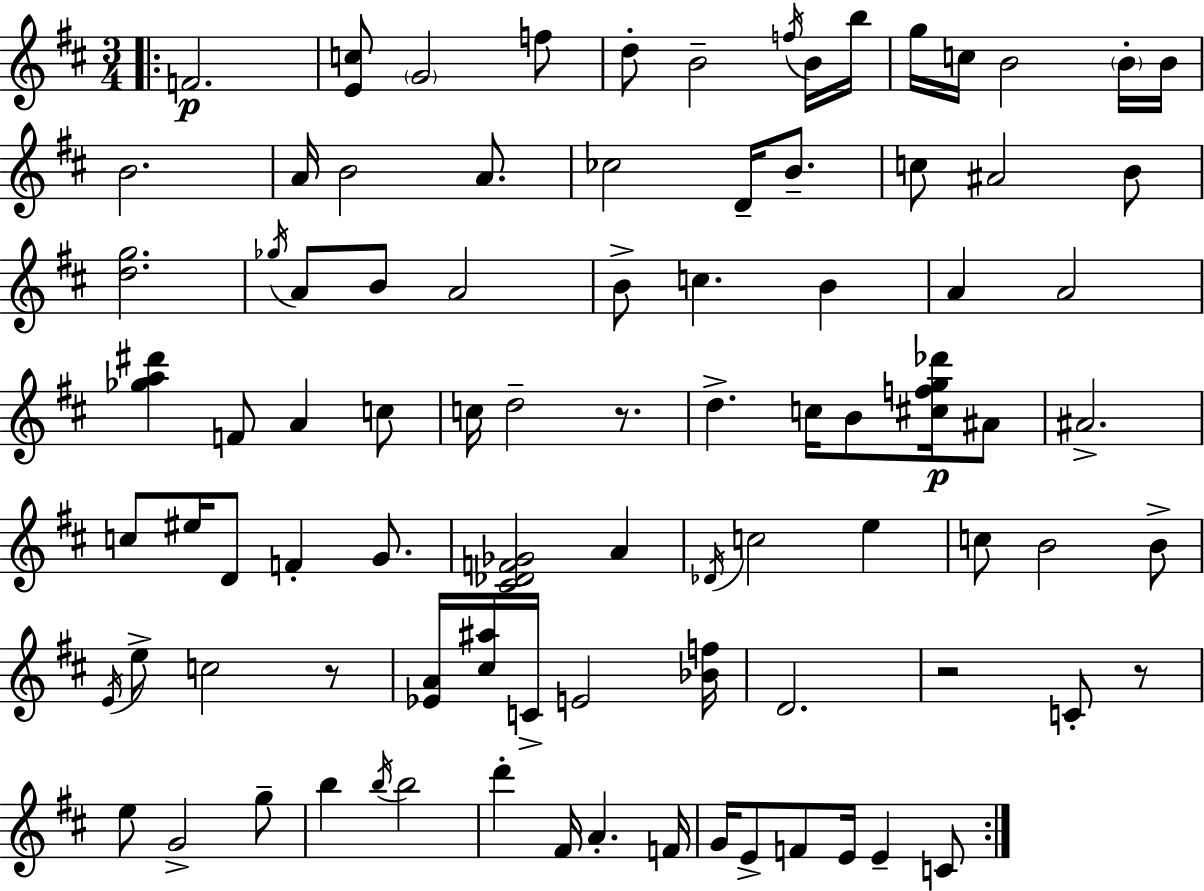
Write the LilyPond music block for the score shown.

{
  \clef treble
  \numericTimeSignature
  \time 3/4
  \key d \major
  \repeat volta 2 { \bar ".|:" f'2.\p | <e' c''>8 \parenthesize g'2 f''8 | d''8-. b'2-- \acciaccatura { f''16 } b'16 b''16 | g''16 c''16 b'2 \parenthesize b'16-. b'16 | \break b'2. | a'16 b'2 a'8. | ces''2 d'16-- b'8.-- | c''8 ais'2 b'8 | \break <d'' g''>2. | \acciaccatura { ges''16 } a'8 b'8 a'2 | b'8-> c''4. b'4 | a'4 a'2 | \break <ges'' a'' dis'''>4 f'8 a'4 c''8 | c''16 d''2-- r8. | d''4.-> c''16 b'8 <cis'' f'' g'' des'''>16\p ais'8 | ais'2.-> | \break c''8 eis''16 d'8 f'4-. g'8. | <cis' des' f' ges'>2 a'4 | \acciaccatura { des'16 } c''2 e''4 | c''8 b'2 b'8-> | \break \acciaccatura { e'16 } e''8-> c''2 r8 | <ees' a'>16 <cis'' ais''>16 c'16-> e'2 <bes' f''>16 | d'2. | r2 c'8-. r8 | \break e''8 g'2-> g''8-- | b''4 \acciaccatura { b''16 } b''2 | d'''4-. fis'16 a'4.-. f'16 | g'16 e'8-> f'8 e'16 e'4-- c'8 | \break }
}